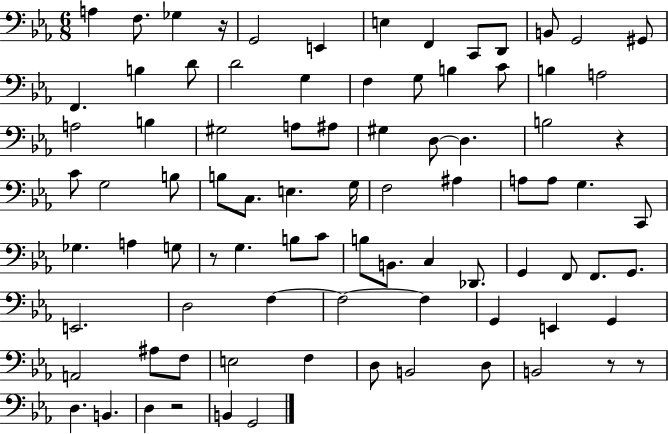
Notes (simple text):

A3/q F3/e. Gb3/q R/s G2/h E2/q E3/q F2/q C2/e D2/e B2/e G2/h G#2/e F2/q. B3/q D4/e D4/h G3/q F3/q G3/e B3/q C4/e B3/q A3/h A3/h B3/q G#3/h A3/e A#3/e G#3/q D3/e D3/q. B3/h R/q C4/e G3/h B3/e B3/e C3/e. E3/q. G3/s F3/h A#3/q A3/e A3/e G3/q. C2/e Gb3/q. A3/q G3/e R/e G3/q. B3/e C4/e B3/e B2/e. C3/q Db2/e. G2/q F2/e F2/e. G2/e. E2/h. D3/h F3/q F3/h F3/q G2/q E2/q G2/q A2/h A#3/e F3/e E3/h F3/q D3/e B2/h D3/e B2/h R/e R/e D3/q. B2/q. D3/q R/h B2/q G2/h